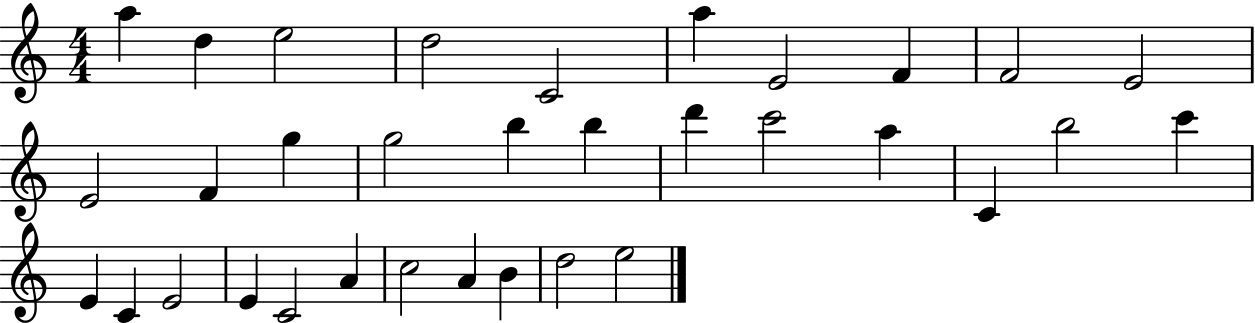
{
  \clef treble
  \numericTimeSignature
  \time 4/4
  \key c \major
  a''4 d''4 e''2 | d''2 c'2 | a''4 e'2 f'4 | f'2 e'2 | \break e'2 f'4 g''4 | g''2 b''4 b''4 | d'''4 c'''2 a''4 | c'4 b''2 c'''4 | \break e'4 c'4 e'2 | e'4 c'2 a'4 | c''2 a'4 b'4 | d''2 e''2 | \break \bar "|."
}